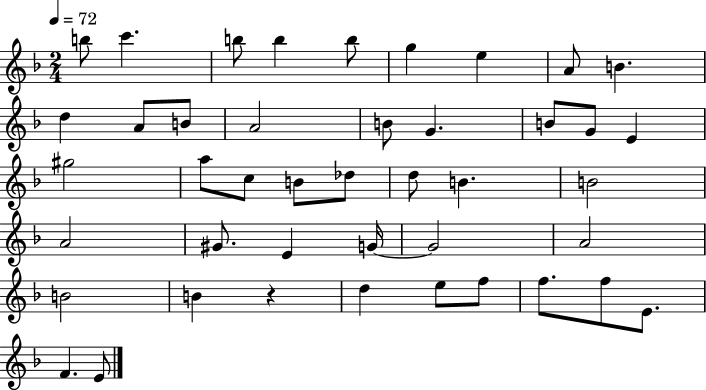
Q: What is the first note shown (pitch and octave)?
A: B5